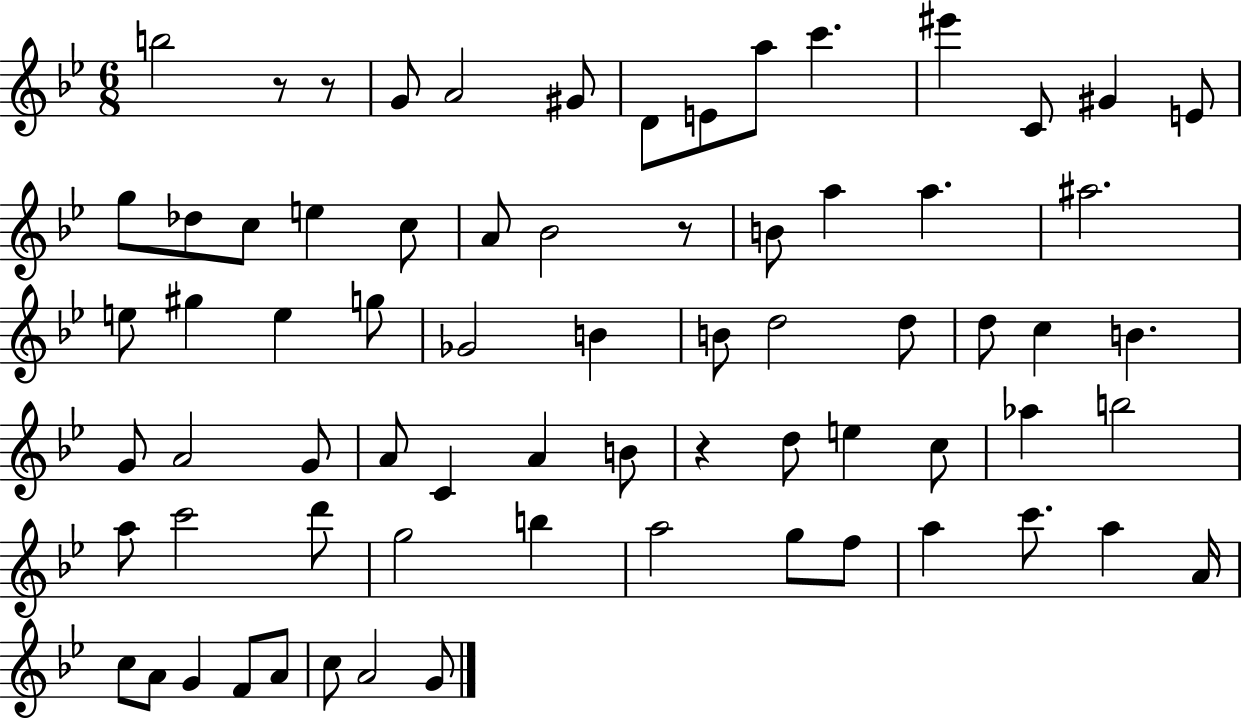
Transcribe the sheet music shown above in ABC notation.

X:1
T:
M:6/8
L:1/8
K:Bb
=b4 z z | G A4 ^G | D =E a c'3 | ^e'2 C ^G2 =E |
g _d c =e2 c | A B4 z | =B a2 a3 | ^a6 |
=e ^g2 =e2 =g | _G4 =B2 | =B d4 d | d c2 =B3 |
G A4 G | A C2 A2 =B | z2 d =e2 c | _a2 =b4 |
a c'4 d' | g4 =b2 | a4 g f | a2 c'3/2 a2 A/2 |
c A G2 F A | c A4 G |]